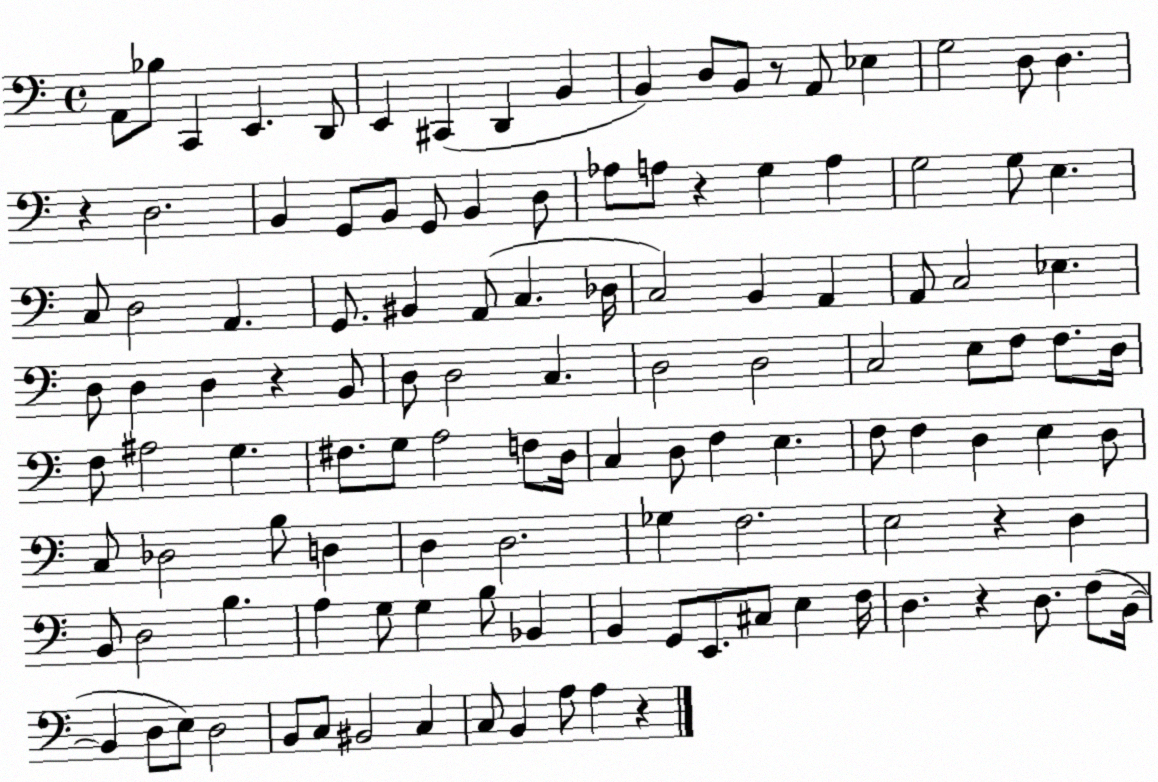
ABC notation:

X:1
T:
M:C
L:1/8
K:C clef=bass
A,, _B, C,,2 E,,3 D,, | E,,2 (^C,,2 D,,2 B,,2 | B,,2) D, B,, z A,, _E,2 | G,4 D, D,3 |
z2 D,6 | B,,2 G,, B,, G,, B,,2 D, | _A, =A, z2 G,2 =A,2 | G,4 G, E,3 |
C, D,4 A,,3 | G,,3/2 ^B,,2 (A,, C,3 _D,/2 | C,4) B,,2 A,,2 | A,, C,4 _E,3 |
D, D,2 D,2 z2 B,, | D, D,4 C,3 | D,4 D,4 | C,4 E, F, F,3/2 D,/2 |
F, ^A,4 G,3 | ^F,3/2 G, A,4 =F, D,/2 | C,2 D, F,2 E,3 | F, F,2 D,2 E,2 D, |
C, _D,4 B, =D,2 | D,2 D,6 | _G,2 F,6 | E,4 z2 D,2 |
B,, D,4 B,3 | A,2 G, G,2 B, _B,,2 | B,,2 G,, E,,3/2 ^C, E,2 F,/2 | D,3 z2 D,3/2 (F, B,,/2- |
B,,2 D, E,) D,4 | B,, C, ^B,,4 C,2 | C, B,,2 A, A,2 z2 |]